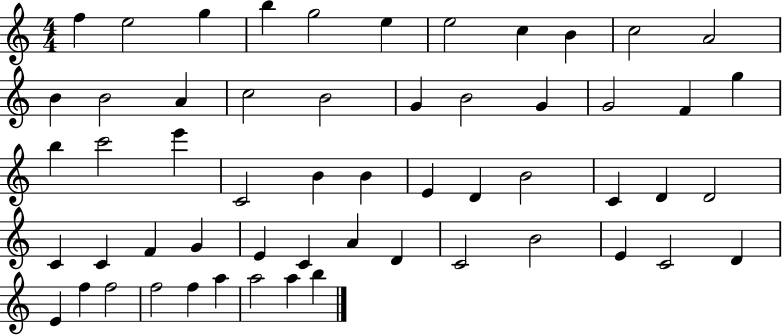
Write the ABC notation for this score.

X:1
T:
M:4/4
L:1/8
K:C
f2 e4 g2 | b2 g4 e2 | e4 c2 B2 | c4 A4 |
B2 B4 A2 | c4 B4 | G2 B4 G2 | G4 F2 g2 |
b2 c'4 e'2 | C4 B2 B2 | E2 D2 B4 | C2 D2 D4 |
C2 C2 F2 G2 | E2 C2 A2 D2 | C4 B4 | E2 C4 D2 |
E2 f2 f4 | f4 f2 a2 | a4 a2 b2 |]